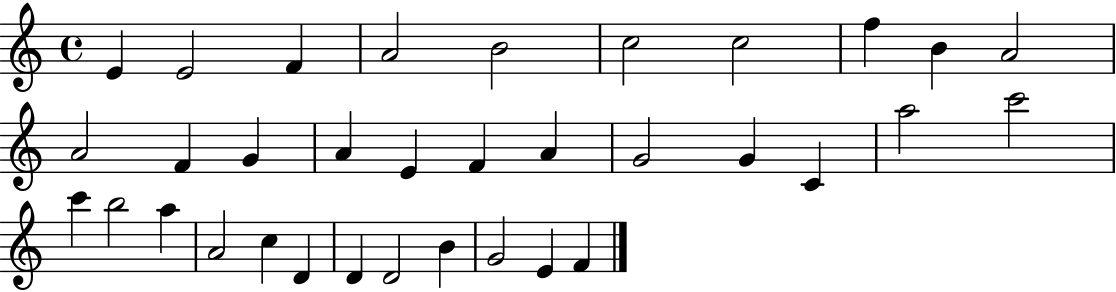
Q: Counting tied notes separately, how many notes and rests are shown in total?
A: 34